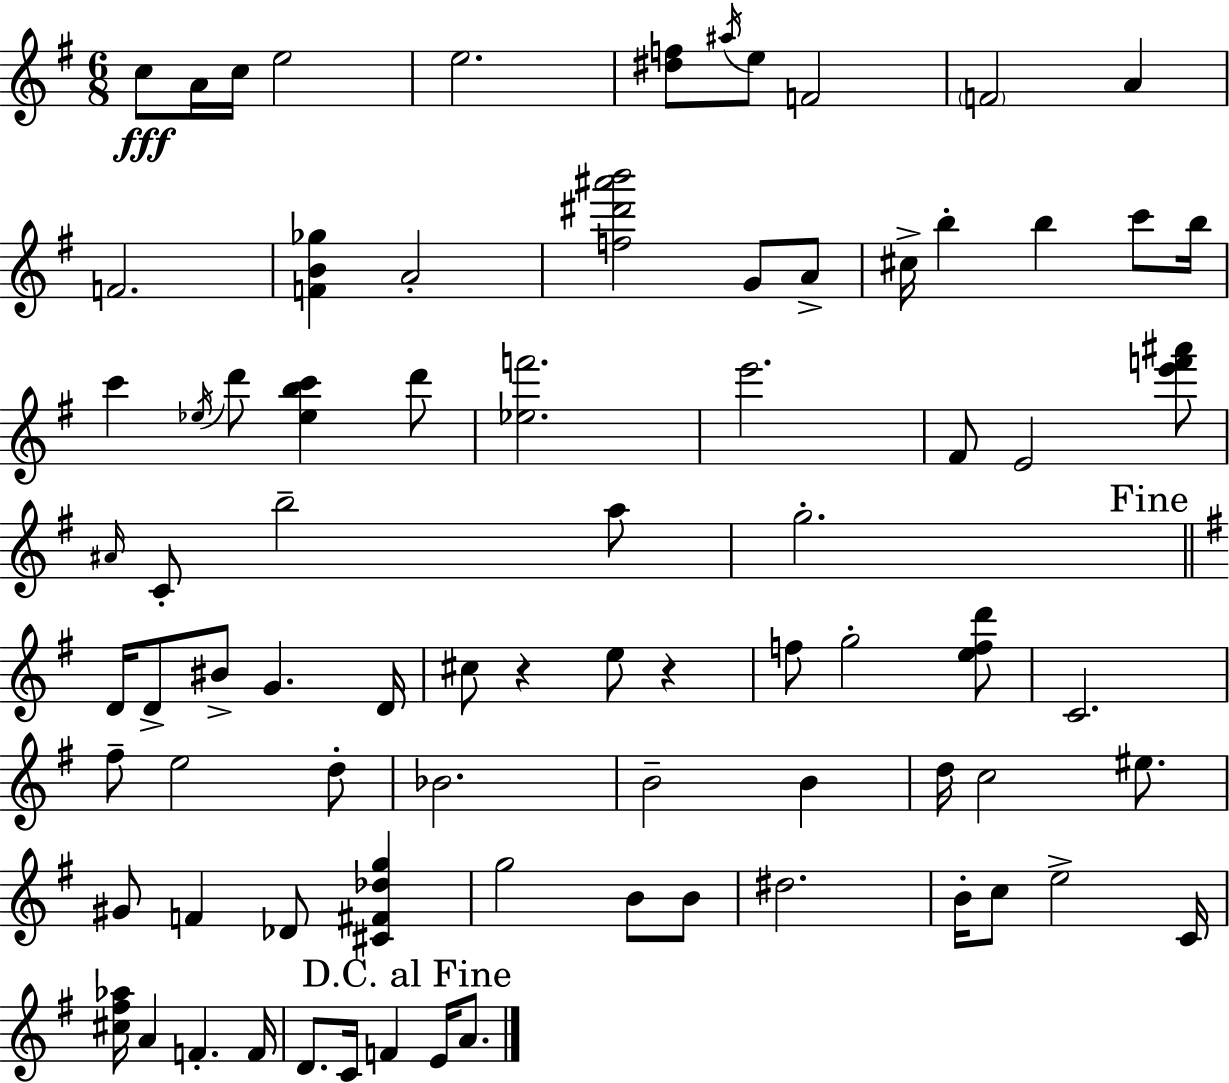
C5/e A4/s C5/s E5/h E5/h. [D#5,F5]/e {A#5/s} E5/e F4/h F4/h A4/q F4/h. [F4,B4,Gb5]/q A4/h [F5,D#6,A#6,B6]/h G4/e A4/e C#5/s B5/q B5/q C6/e B5/s C6/q {Eb5/s} D6/e [Eb5,B5,C6]/q D6/e [Eb5,F6]/h. E6/h. F#4/e E4/h [E6,F6,A#6]/e {A#4/s} C4/e B5/h A5/e G5/h. D4/s D4/e B#4/e G4/q. D4/s C#5/e R/q E5/e R/q F5/e G5/h [E5,F5,D6]/e C4/h. F#5/e E5/h D5/e Bb4/h. B4/h B4/q D5/s C5/h E#5/e. G#4/e F4/q Db4/e [C#4,F#4,Db5,G5]/q G5/h B4/e B4/e D#5/h. B4/s C5/e E5/h C4/s [C#5,F#5,Ab5]/s A4/q F4/q. F4/s D4/e. C4/s F4/q E4/s A4/e.